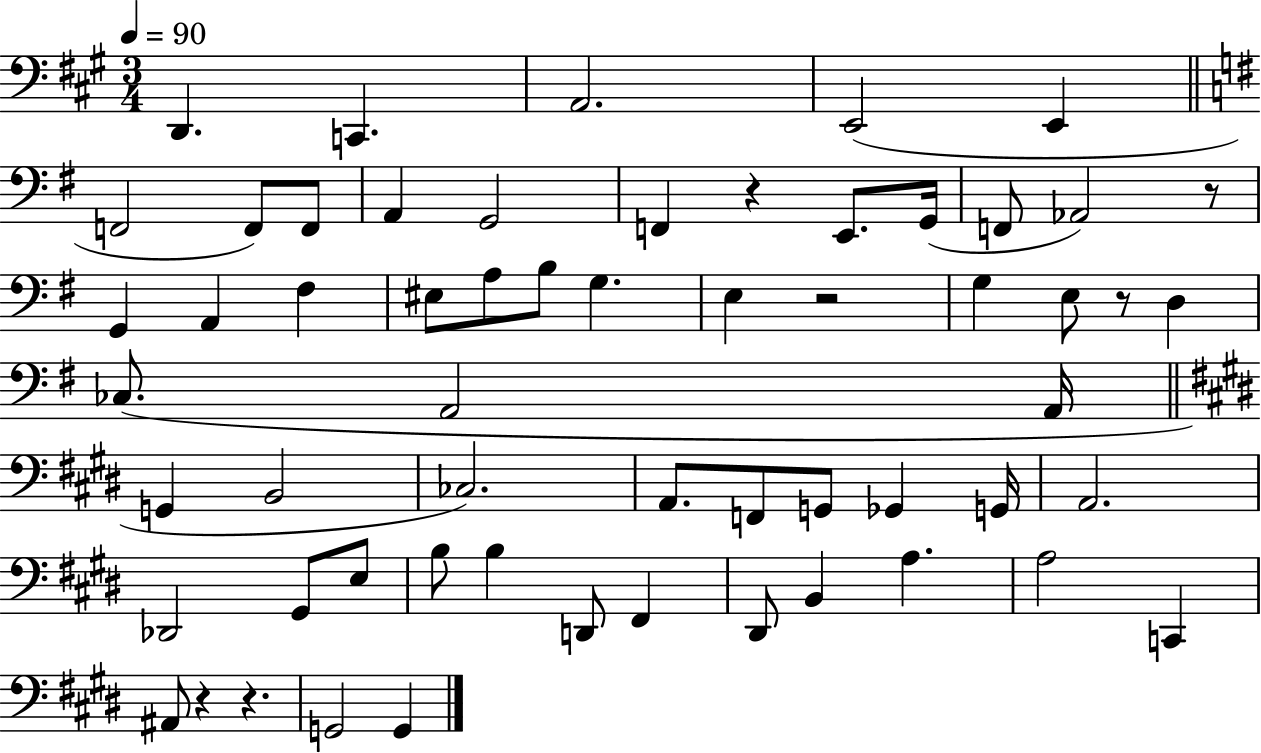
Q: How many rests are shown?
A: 6